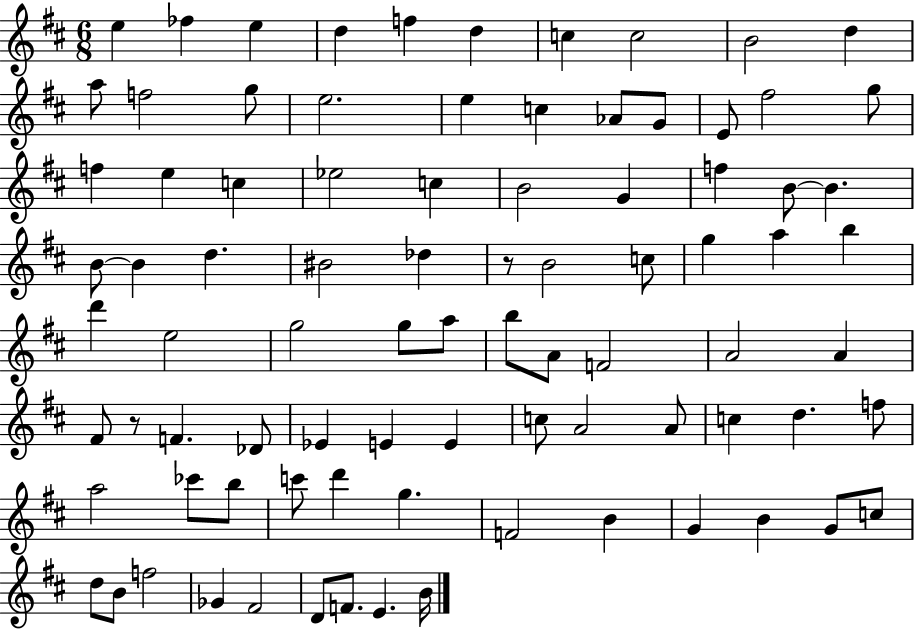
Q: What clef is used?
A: treble